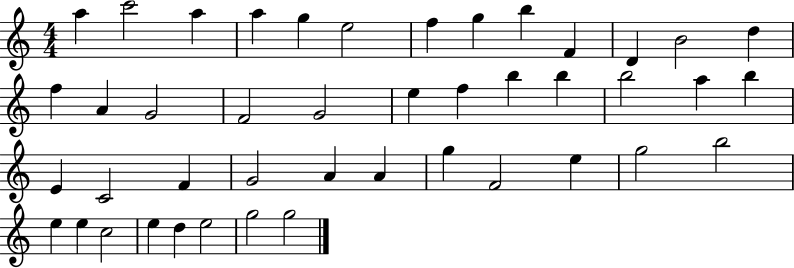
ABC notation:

X:1
T:
M:4/4
L:1/8
K:C
a2 c'4 a2 | a2 g2 e4 | f2 g2 b2 F2 | D2 B4 d2 |
f2 A2 G4 | F4 G4 | e2 f2 b2 b2 | b4 a2 b2 |
E2 C4 F2 | G4 A2 A2 | g2 F4 e2 | g4 b4 |
e2 e2 c4 | e2 d2 e4 | g4 g4 |]